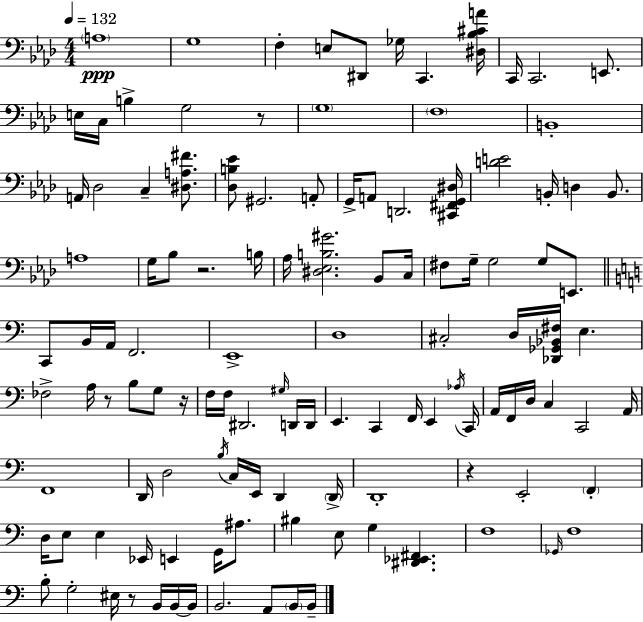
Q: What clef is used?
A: bass